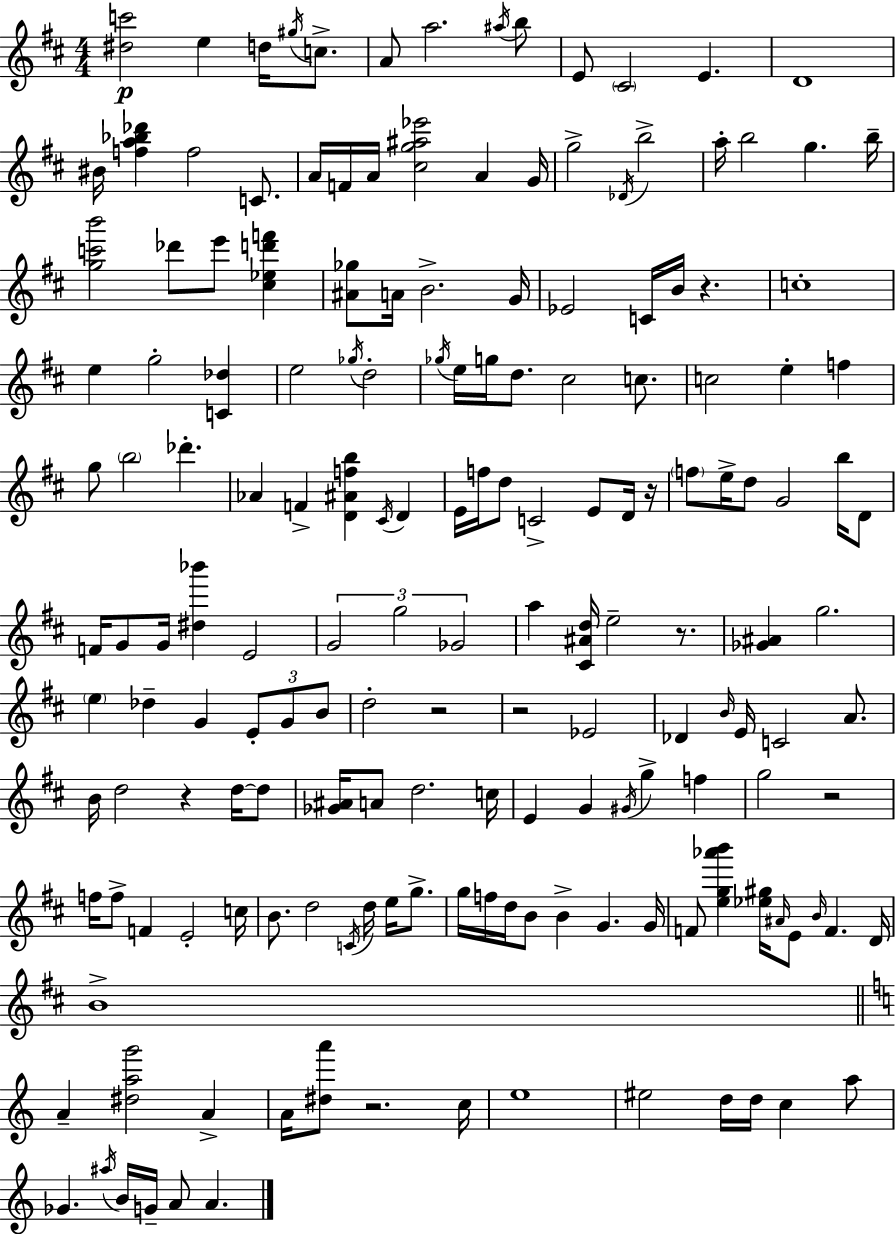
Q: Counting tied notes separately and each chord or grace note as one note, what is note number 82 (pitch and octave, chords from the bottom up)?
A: E4